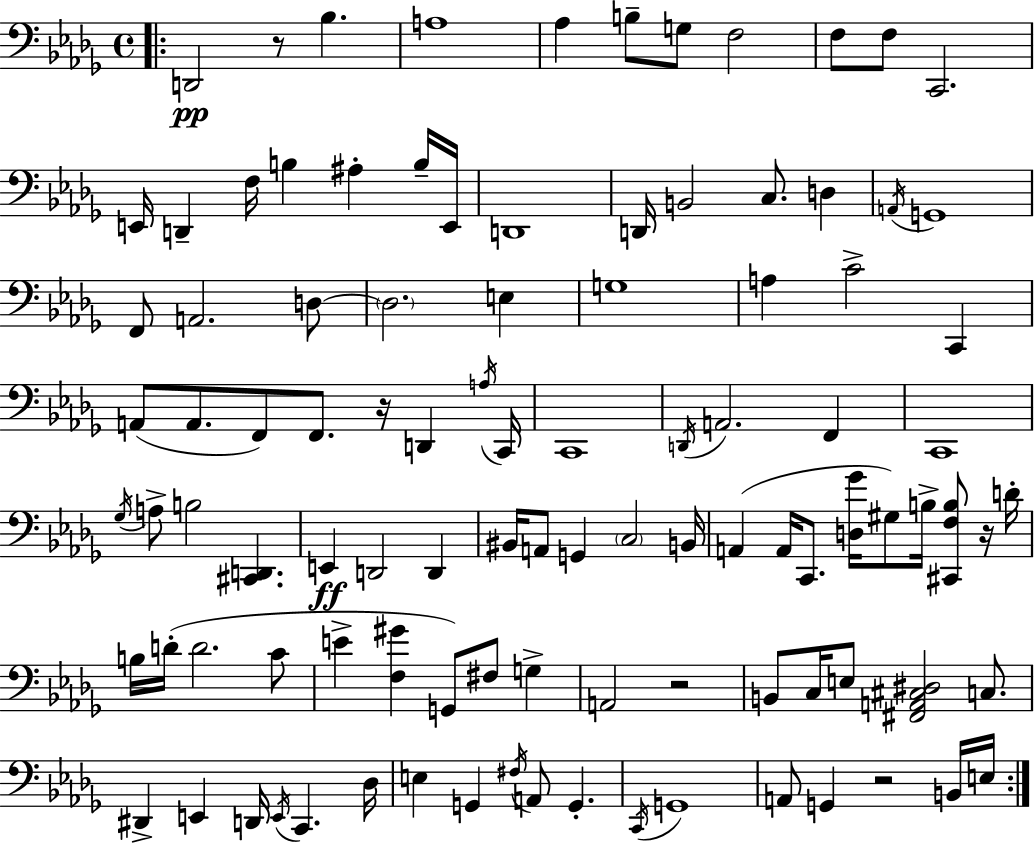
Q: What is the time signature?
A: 4/4